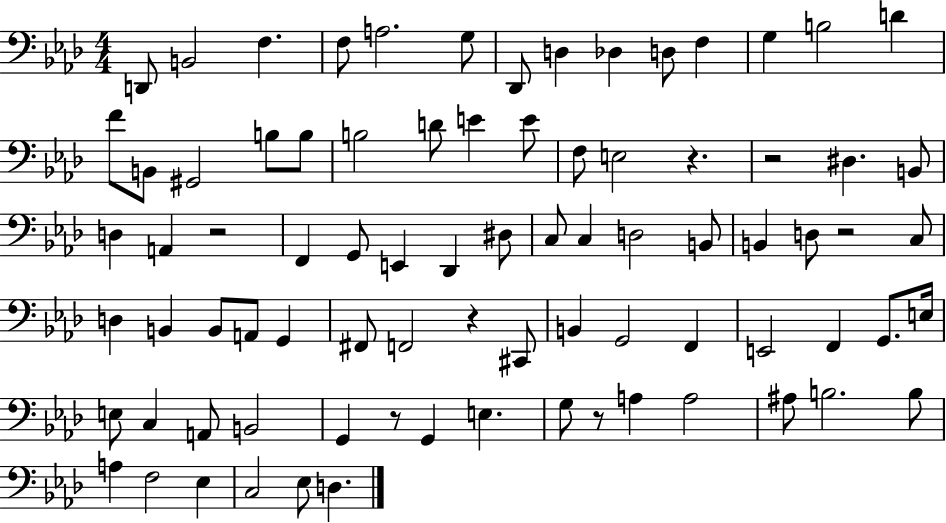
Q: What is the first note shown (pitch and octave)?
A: D2